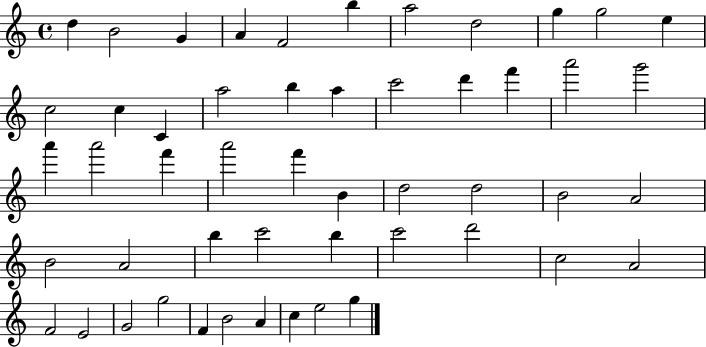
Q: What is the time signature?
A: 4/4